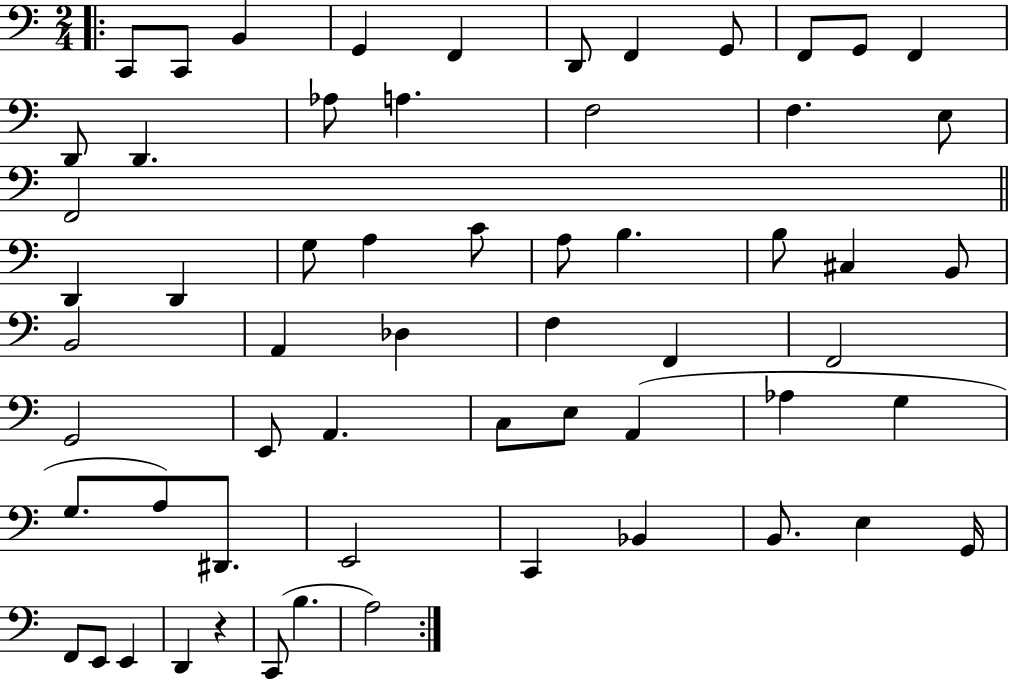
{
  \clef bass
  \numericTimeSignature
  \time 2/4
  \key c \major
  \repeat volta 2 { \bar ".|:" c,8 c,8 b,4 | g,4 f,4 | d,8 f,4 g,8 | f,8 g,8 f,4 | \break d,8 d,4. | aes8 a4. | f2 | f4. e8 | \break f,2 | \bar "||" \break \key a \minor d,4 d,4 | g8 a4 c'8 | a8 b4. | b8 cis4 b,8 | \break b,2 | a,4 des4 | f4 f,4 | f,2 | \break g,2 | e,8 a,4. | c8 e8 a,4( | aes4 g4 | \break g8. a8) dis,8. | e,2 | c,4 bes,4 | b,8. e4 g,16 | \break f,8 e,8 e,4 | d,4 r4 | c,8( b4. | a2) | \break }
}